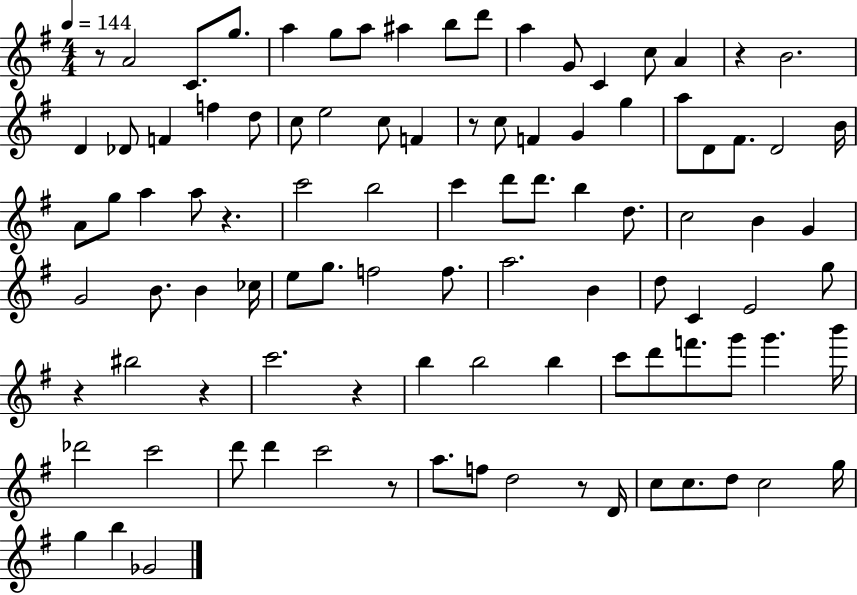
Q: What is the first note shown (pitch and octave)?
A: A4